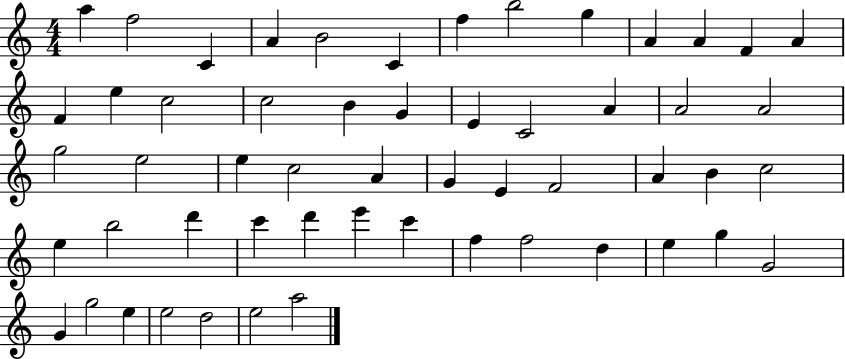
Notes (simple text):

A5/q F5/h C4/q A4/q B4/h C4/q F5/q B5/h G5/q A4/q A4/q F4/q A4/q F4/q E5/q C5/h C5/h B4/q G4/q E4/q C4/h A4/q A4/h A4/h G5/h E5/h E5/q C5/h A4/q G4/q E4/q F4/h A4/q B4/q C5/h E5/q B5/h D6/q C6/q D6/q E6/q C6/q F5/q F5/h D5/q E5/q G5/q G4/h G4/q G5/h E5/q E5/h D5/h E5/h A5/h